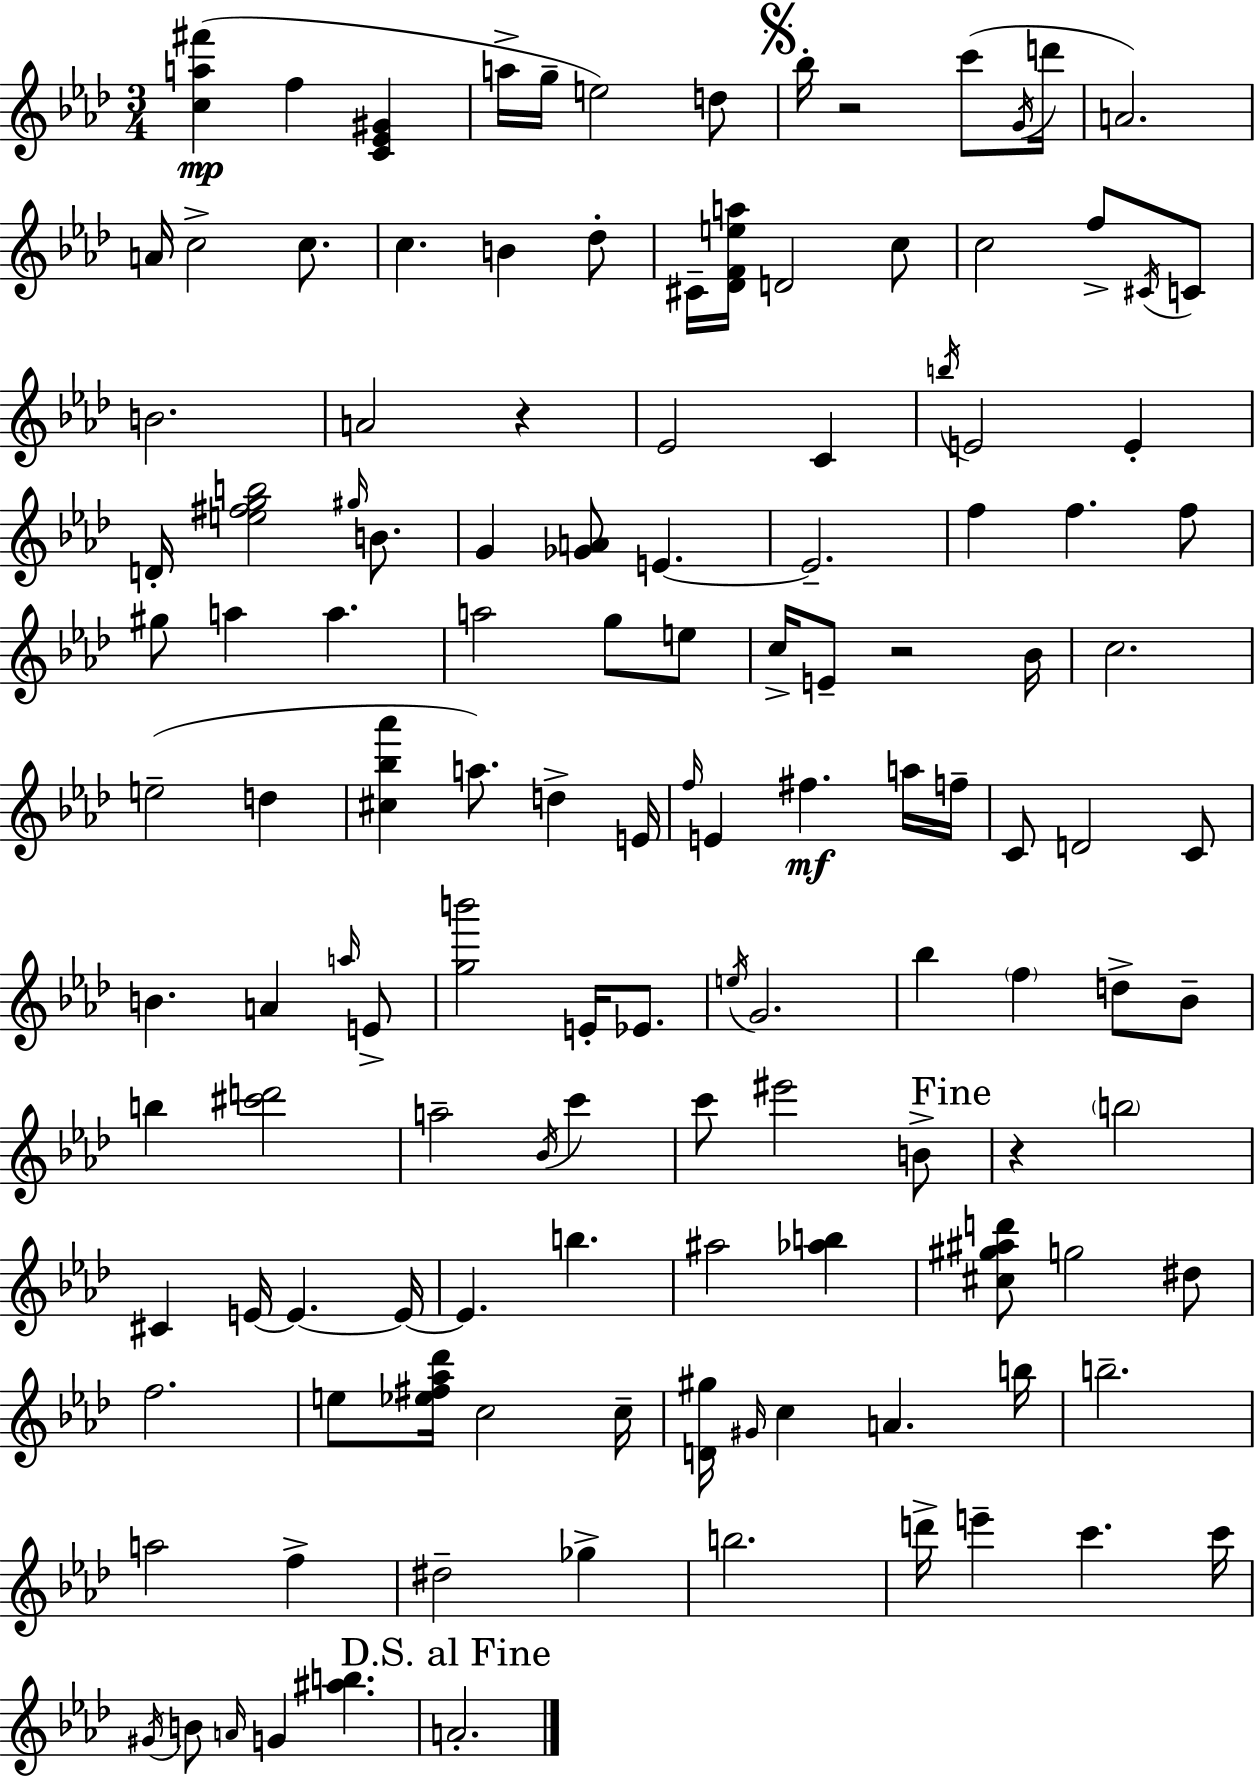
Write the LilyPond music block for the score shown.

{
  \clef treble
  \numericTimeSignature
  \time 3/4
  \key f \minor
  <c'' a'' fis'''>4(\mp f''4 <c' ees' gis'>4 | a''16-> g''16-- e''2) d''8 | \mark \markup { \musicglyph "scripts.segno" } bes''16-. r2 c'''8( \acciaccatura { g'16 } d'''16 | a'2.) | \break a'16 c''2-> c''8. | c''4. b'4 des''8-. | cis'16-- <des' f' e'' a''>16 d'2 c''8 | c''2 f''8-> \acciaccatura { cis'16 } c'8 | \break b'2. | a'2 r4 | ees'2 c'4 | \acciaccatura { b''16 } e'2 e'4-. | \break d'16-. <e'' fis'' g'' b''>2 \grace { gis''16 } b'8. | g'4 <ges' a'>8 e'4.~ | e'2.-- | f''4 f''4. f''8 | \break gis''8 a''4 a''4. | a''2 g''8 e''8 | c''16-> e'8-- r2 bes'16 | c''2. | \break e''2--( d''4 | <cis'' bes'' aes'''>4 a''8.) d''4-> e'16 | \grace { f''16 } e'4 fis''4.\mf a''16 f''16-- | c'8 d'2 c'8 | \break b'4. a'4 \grace { a''16 } e'8-> | <g'' b'''>2 e'16-. ees'8. | \acciaccatura { e''16 } g'2. | bes''4 \parenthesize f''4 d''8-> bes'8-- | \break b''4 <cis''' d'''>2 | a''2-- \acciaccatura { bes'16 } c'''4 | c'''8 eis'''2 b'8-> | \once \override Score.RehearsalMark.break-visibility = #begin-of-line-invisible \once \override Score.RehearsalMark.self-alignment-X = #RIGHT \mark "Fine" r4 \parenthesize b''2 | \break cis'4 e'16~ e'4.~ e'16~ | e'4. b''4. | ais''2 <aes'' b''>4 | <cis'' gis'' ais'' d'''>8 g''2 dis''8 | \break f''2. | e''8 <ees'' fis'' aes'' des'''>16 c''2 c''16-- | <d' gis''>16 \grace { gis'16 } c''4 a'4. b''16 | b''2.-- | \break a''2 f''4-> | dis''2-- ges''4-> | b''2. | d'''16-> e'''4-- c'''4. c'''16 | \break \acciaccatura { gis'16 } b'8 \grace { a'16 } g'4 <ais'' b''>4. | a'2.-. | \once \override Score.RehearsalMark.break-visibility = #begin-of-line-invisible \once \override Score.RehearsalMark.self-alignment-X = #RIGHT \mark "D.S. al Fine" \bar "|."
}